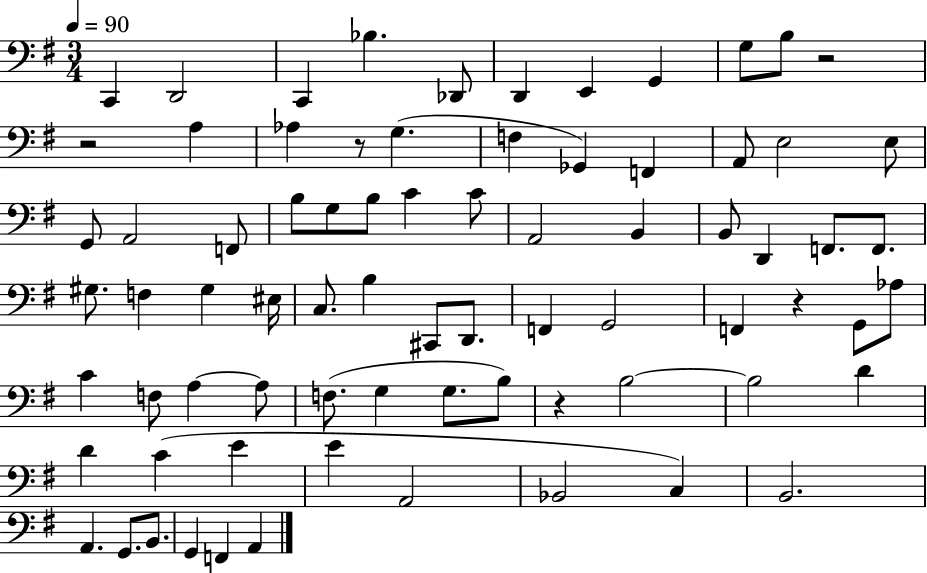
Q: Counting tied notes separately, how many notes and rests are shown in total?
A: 76